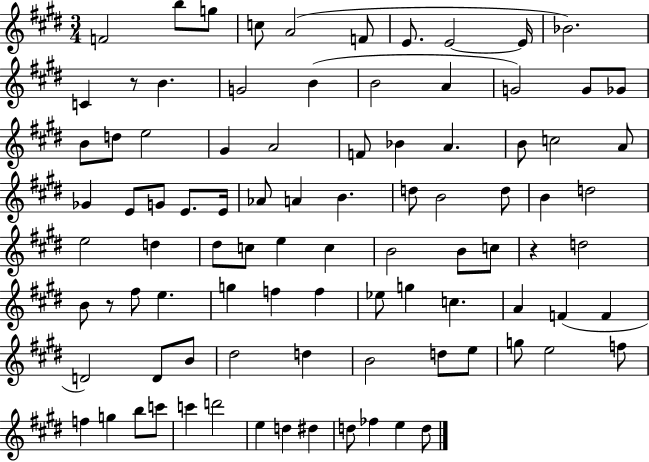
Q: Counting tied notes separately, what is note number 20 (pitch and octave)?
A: B4